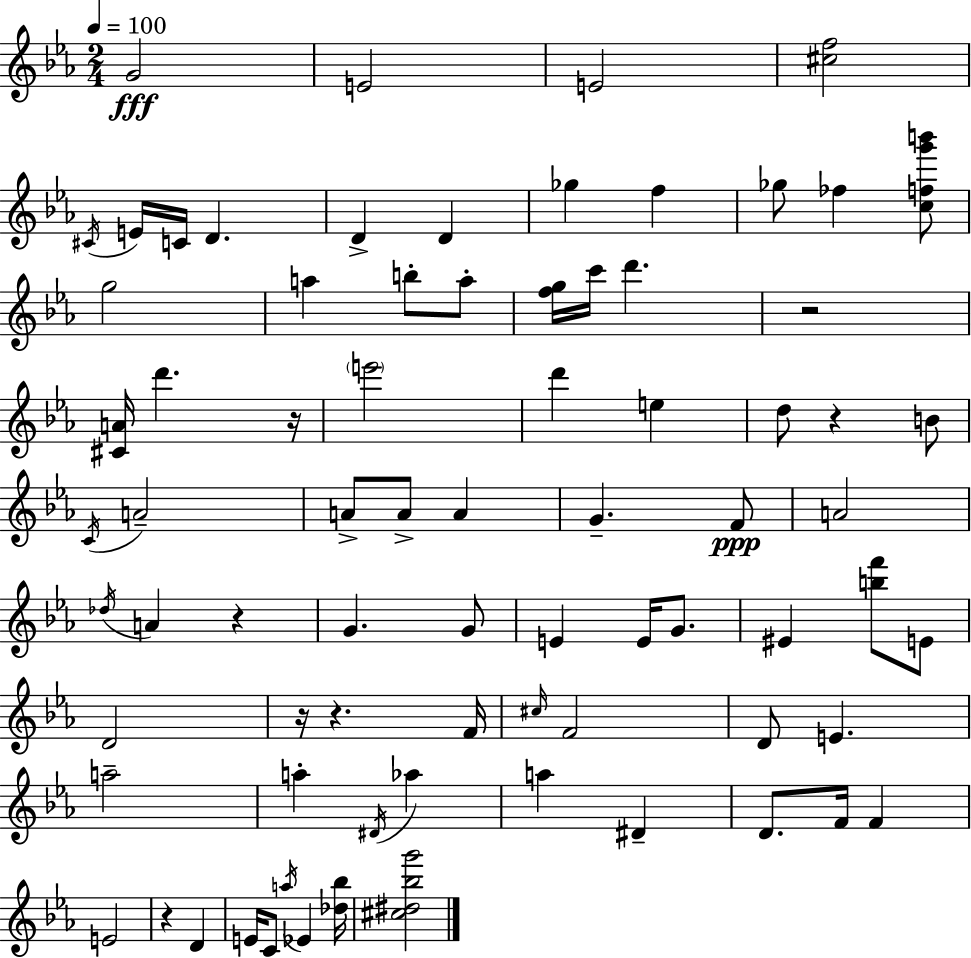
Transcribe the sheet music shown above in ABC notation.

X:1
T:
M:2/4
L:1/8
Q:1/4=100
K:Eb
!fff!G4 | =E4 | =E4 | [^cf]4 |
{/^C/2} =E/2 =C/2 D3 | !accent!D2 D2 | _g2 f2 | _g _f2 [c=f=g'=b'] |
g4 | =a2 .=b .=a | [fg]/2 c'/2 d'3 | z4 |
[^C=A]/2 d'3 z/2 | =e'4 | d'2 =e2 | d z2 =B |
{/C/2} !tenuto!=A4 | !accent!=A !accent!=A =A2 | !tenuto!G3 !ppp!F | =A4 |
{/_d/2} =A2 z2 | G3 G | =E2 =E/2 G3/2 | ^E2 [=bf'] =E |
D4 | z/2 z3 F/2 | {^c/2} F4 | D =E3 |
!tenuto!=a4 | .=a2 {/^D/2} _a2 | =a2 !tenuto!^D2 | D3/2 F/2 F2 |
=E4 | z2 D2 | =E/2 C {/=a/2} _E2 [_db]/2 | [^c^dbg']4 |]